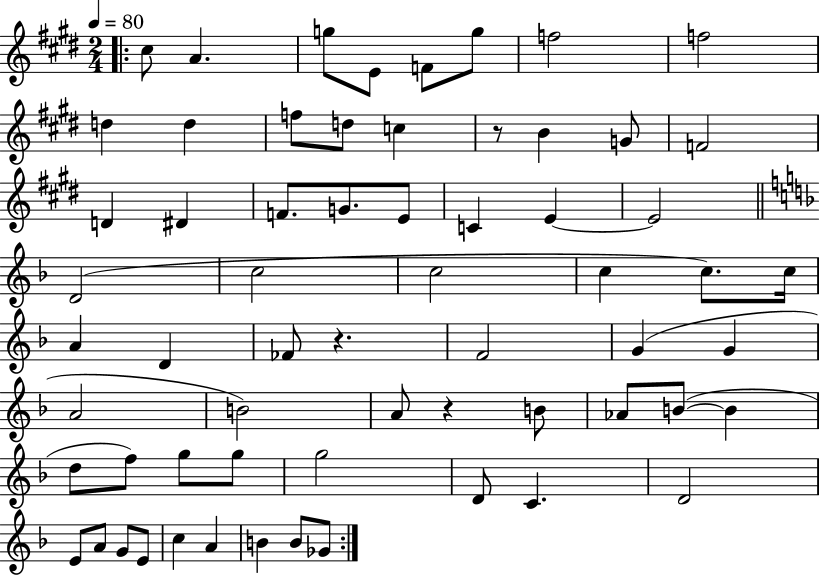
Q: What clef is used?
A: treble